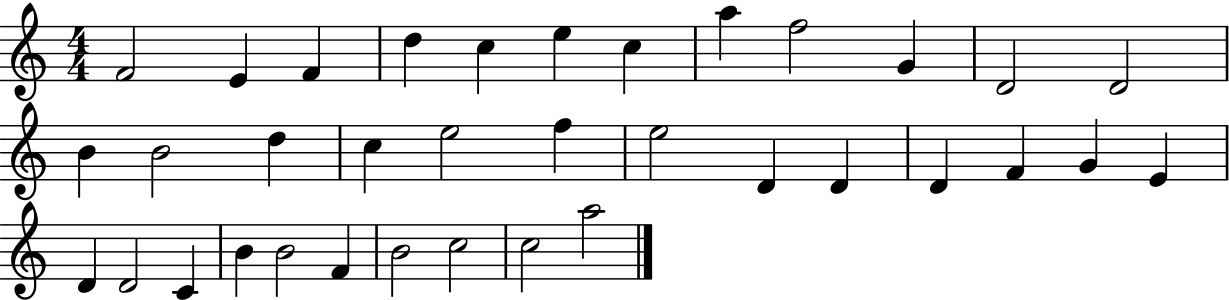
F4/h E4/q F4/q D5/q C5/q E5/q C5/q A5/q F5/h G4/q D4/h D4/h B4/q B4/h D5/q C5/q E5/h F5/q E5/h D4/q D4/q D4/q F4/q G4/q E4/q D4/q D4/h C4/q B4/q B4/h F4/q B4/h C5/h C5/h A5/h